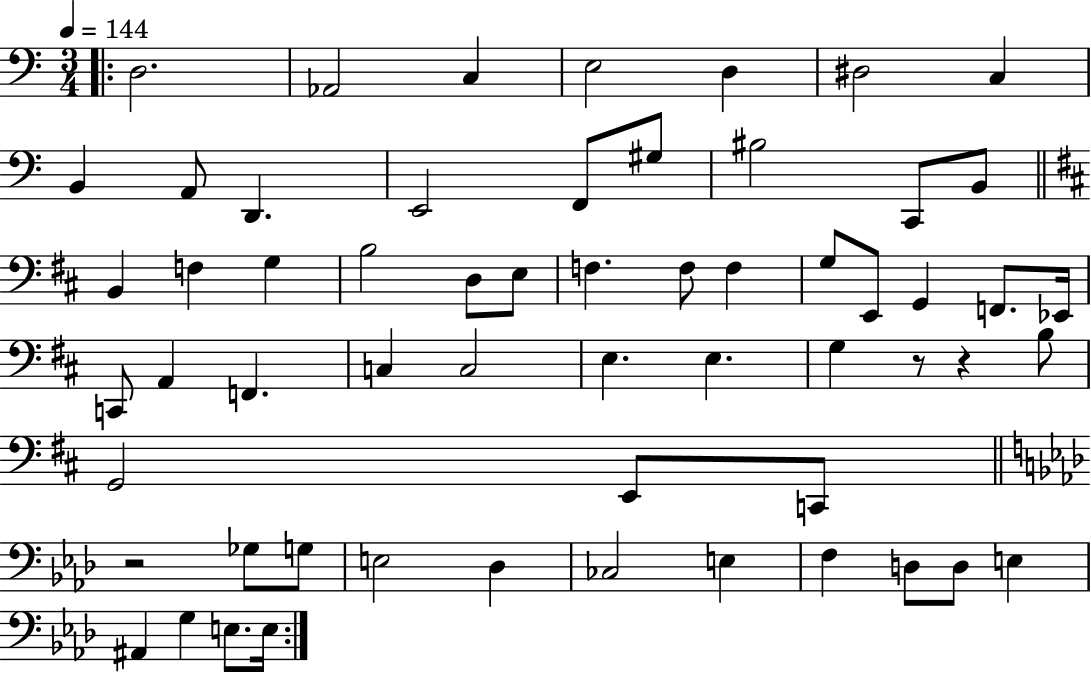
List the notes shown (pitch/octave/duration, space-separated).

D3/h. Ab2/h C3/q E3/h D3/q D#3/h C3/q B2/q A2/e D2/q. E2/h F2/e G#3/e B#3/h C2/e B2/e B2/q F3/q G3/q B3/h D3/e E3/e F3/q. F3/e F3/q G3/e E2/e G2/q F2/e. Eb2/s C2/e A2/q F2/q. C3/q C3/h E3/q. E3/q. G3/q R/e R/q B3/e G2/h E2/e C2/e R/h Gb3/e G3/e E3/h Db3/q Cb3/h E3/q F3/q D3/e D3/e E3/q A#2/q G3/q E3/e. E3/s